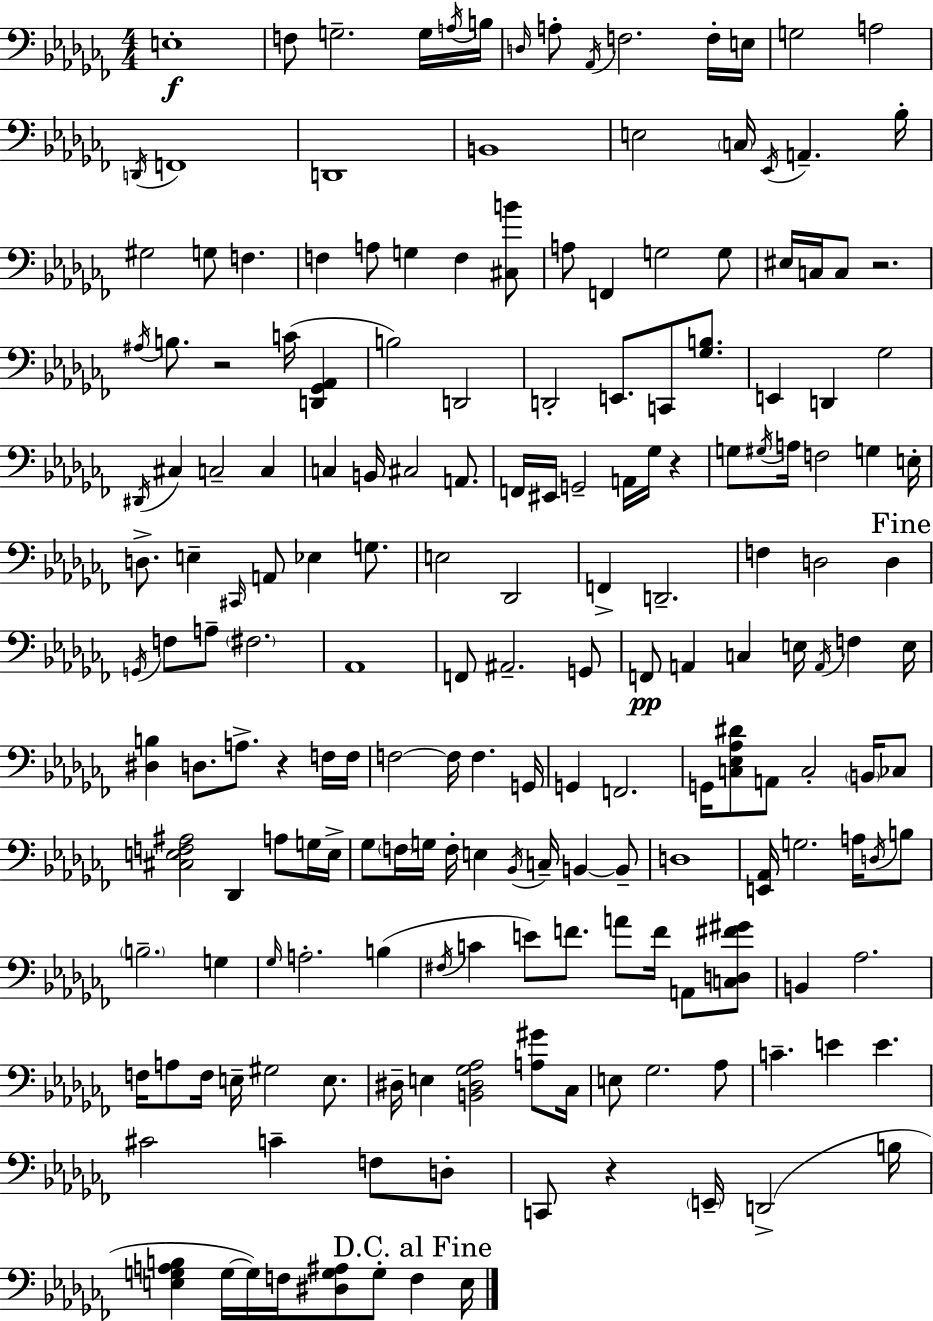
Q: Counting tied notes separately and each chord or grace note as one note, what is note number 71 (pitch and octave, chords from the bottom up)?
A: D3